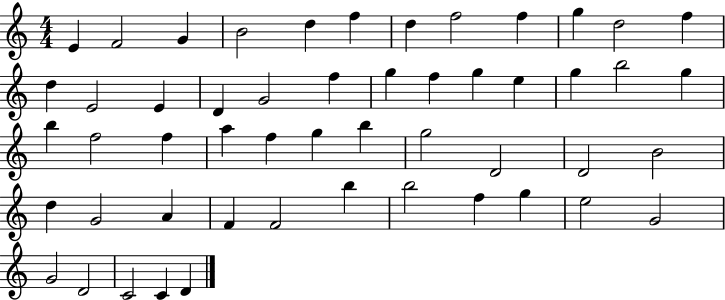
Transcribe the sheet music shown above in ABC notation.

X:1
T:
M:4/4
L:1/8
K:C
E2 F4 G2 | B4 d2 f2 | d2 f4 f2 | g2 d4 f2 |
d2 E4 E2 | D2 G4 f2 | g2 f2 g2 e2 | g2 b4 g2 |
b2 f4 f2 | a2 f2 g2 b2 | g4 D4 | D4 B4 |
d2 G4 A2 | F2 F4 b2 | b4 f2 g2 | e4 G4 |
G4 D4 | C4 C2 D2 |]